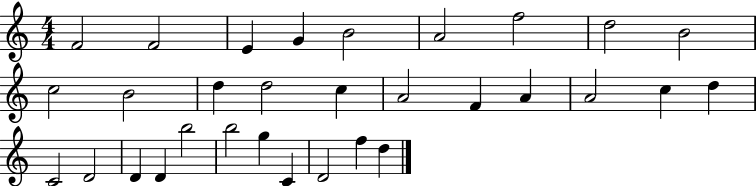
F4/h F4/h E4/q G4/q B4/h A4/h F5/h D5/h B4/h C5/h B4/h D5/q D5/h C5/q A4/h F4/q A4/q A4/h C5/q D5/q C4/h D4/h D4/q D4/q B5/h B5/h G5/q C4/q D4/h F5/q D5/q